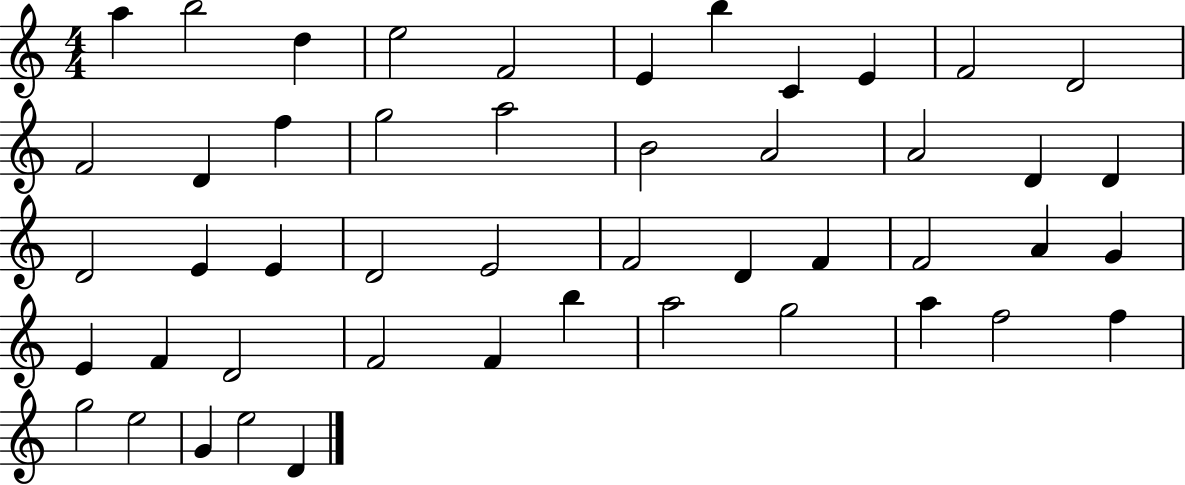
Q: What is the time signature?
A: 4/4